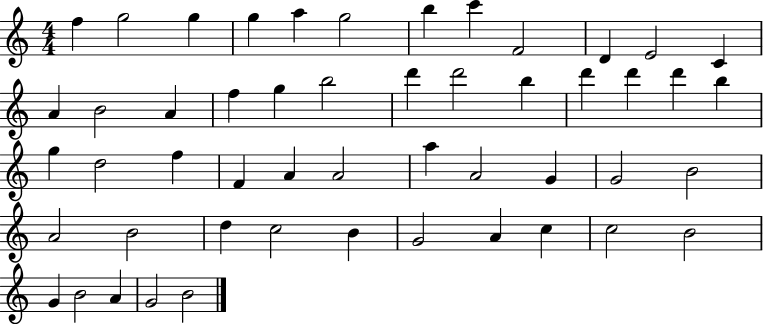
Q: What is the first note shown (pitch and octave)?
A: F5